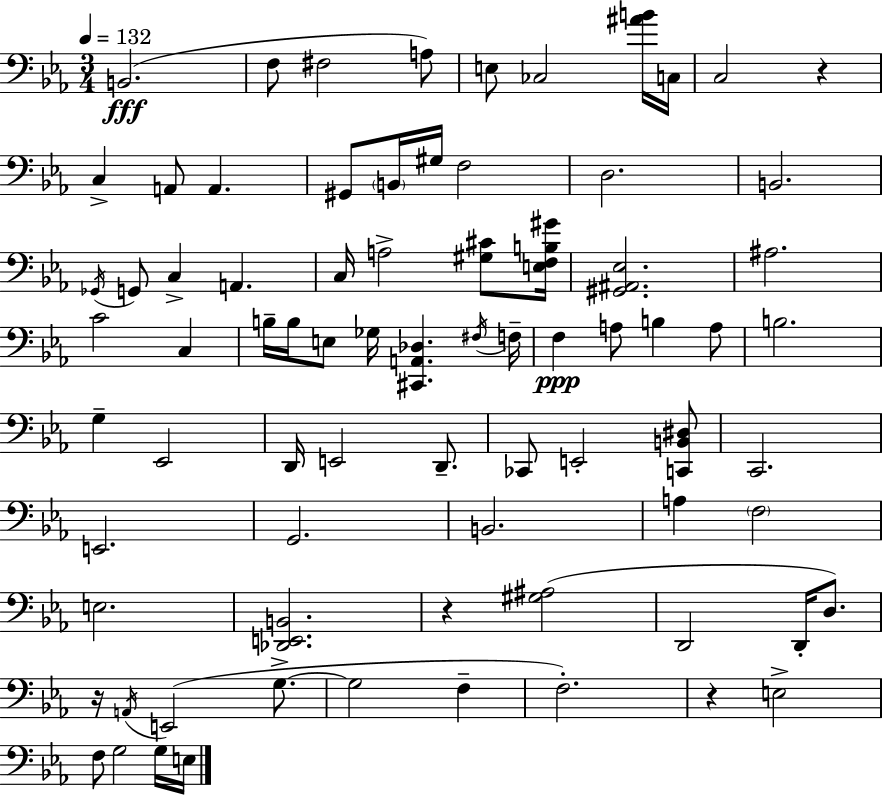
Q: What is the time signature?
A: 3/4